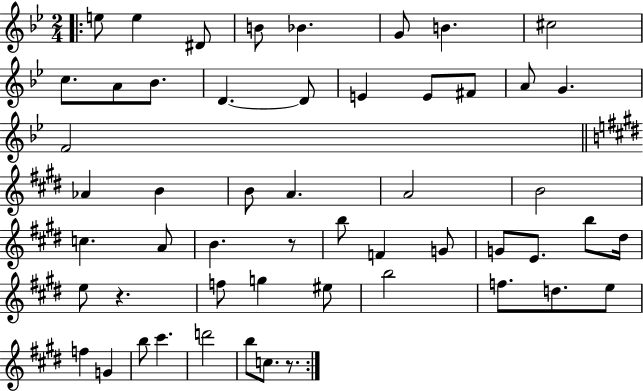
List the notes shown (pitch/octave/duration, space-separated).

E5/e E5/q D#4/e B4/e Bb4/q. G4/e B4/q. C#5/h C5/e. A4/e Bb4/e. D4/q. D4/e E4/q E4/e F#4/e A4/e G4/q. F4/h Ab4/q B4/q B4/e A4/q. A4/h B4/h C5/q. A4/e B4/q. R/e B5/e F4/q G4/e G4/e E4/e. B5/e D#5/s E5/e R/q. F5/e G5/q E#5/e B5/h F5/e. D5/e. E5/e F5/q G4/q B5/e C#6/q. D6/h B5/e C5/e. R/e.